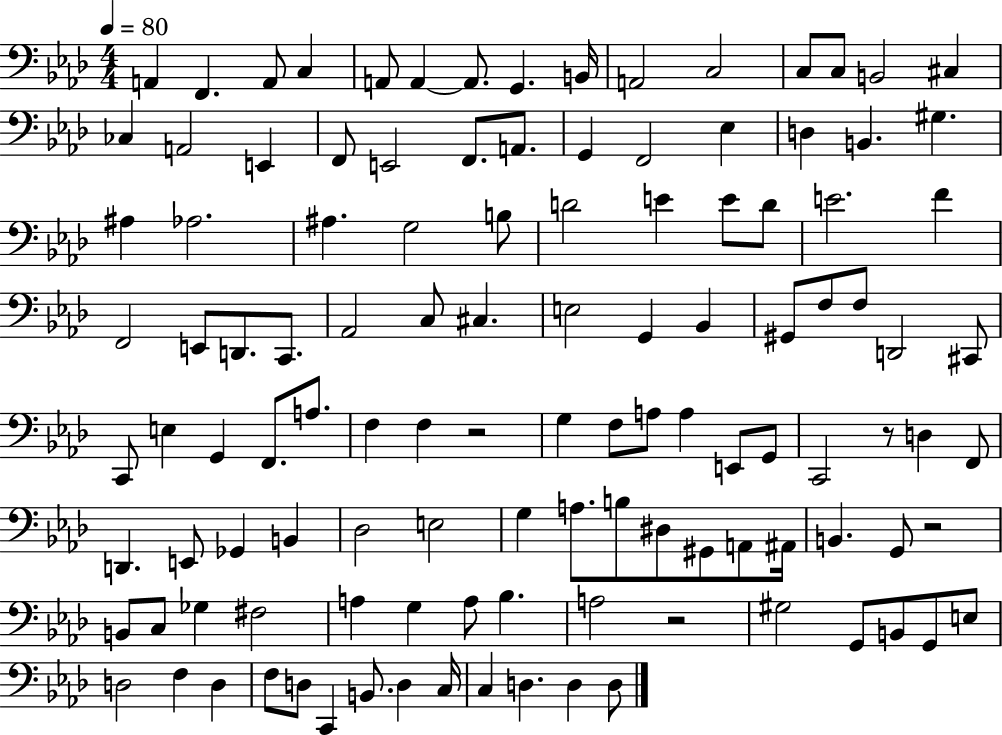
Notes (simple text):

A2/q F2/q. A2/e C3/q A2/e A2/q A2/e. G2/q. B2/s A2/h C3/h C3/e C3/e B2/h C#3/q Cb3/q A2/h E2/q F2/e E2/h F2/e. A2/e. G2/q F2/h Eb3/q D3/q B2/q. G#3/q. A#3/q Ab3/h. A#3/q. G3/h B3/e D4/h E4/q E4/e D4/e E4/h. F4/q F2/h E2/e D2/e. C2/e. Ab2/h C3/e C#3/q. E3/h G2/q Bb2/q G#2/e F3/e F3/e D2/h C#2/e C2/e E3/q G2/q F2/e. A3/e. F3/q F3/q R/h G3/q F3/e A3/e A3/q E2/e G2/e C2/h R/e D3/q F2/e D2/q. E2/e Gb2/q B2/q Db3/h E3/h G3/q A3/e. B3/e D#3/e G#2/e A2/e A#2/s B2/q. G2/e R/h B2/e C3/e Gb3/q F#3/h A3/q G3/q A3/e Bb3/q. A3/h R/h G#3/h G2/e B2/e G2/e E3/e D3/h F3/q D3/q F3/e D3/e C2/q B2/e. D3/q C3/s C3/q D3/q. D3/q D3/e